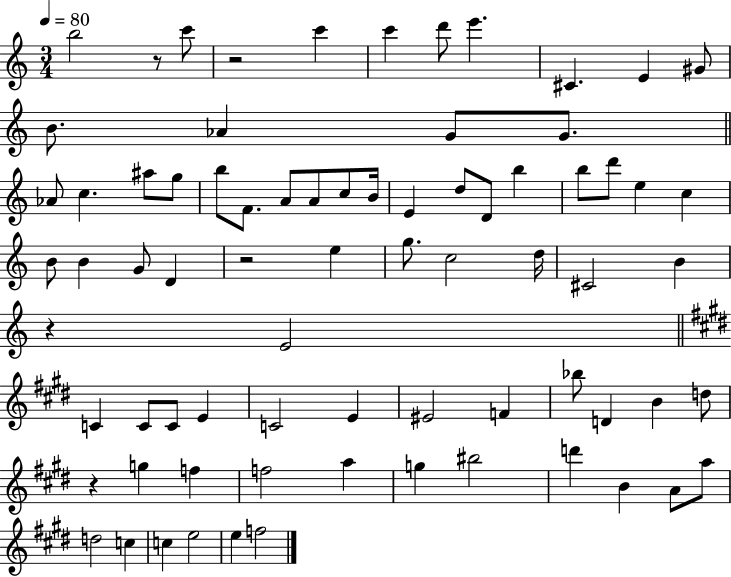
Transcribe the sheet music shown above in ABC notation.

X:1
T:
M:3/4
L:1/8
Q:1/4=80
K:C
b4 z c' | z4 c'2 | c'2 d' e'3 | ^C3 E2 ^G |
B3/2 _A2 G G3/2 ||
K:C
_A c3 ^a g | b F3/2 A A c B/2 | E2 d D b2 | b d' e2 c2 |
B B2 G D2 | z4 e2 | g3/2 c4 d/2 | ^C4 B2 |
z2 E4 ||
K:E
=C2 =C =C E2 | =C4 E2 | ^E4 =F2 | _b =D2 =B2 =d |
z2 =g2 =f2 | =f4 a2 | =g2 ^b4 | =d'2 B2 A a |
=d4 =c2 | =c2 e4 | e2 =f4 |]